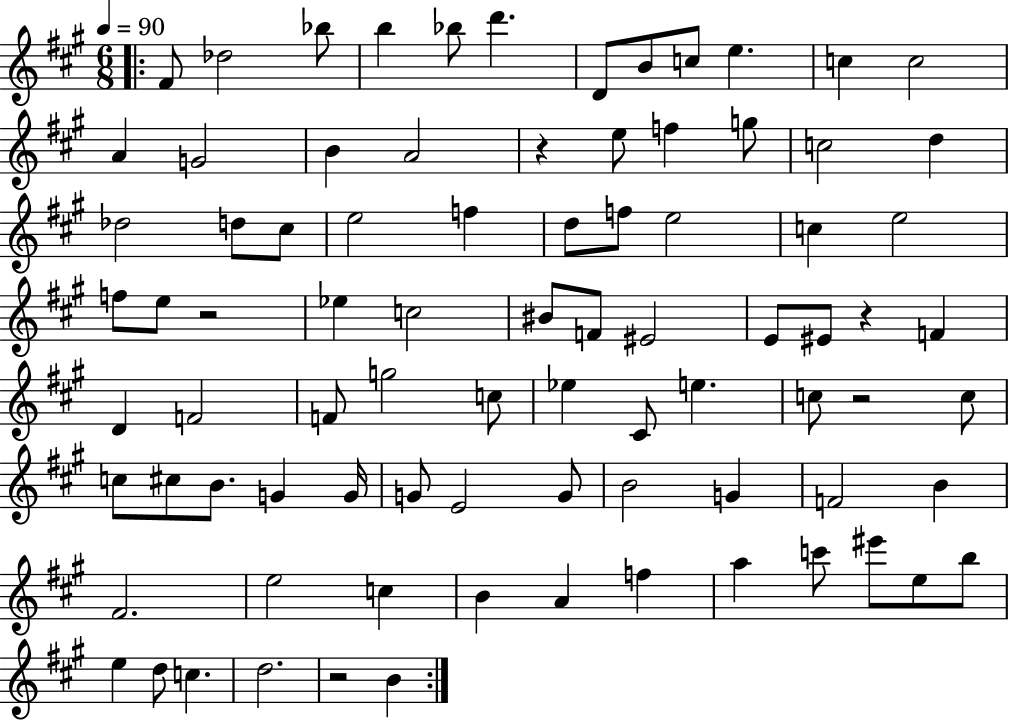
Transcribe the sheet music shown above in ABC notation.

X:1
T:
M:6/8
L:1/8
Q:1/4=90
K:A
|: F _d4 _b | b2 _b d'3 | D B =c e3 | =c2 =c4 |
A2 =G4 | B2 A4 | z2 e =f2 =g | =c4 d2 |
_d4 =d c | e4 =f2 | d =f e4 | =c2 e4 |
=f e z4 | _e2 =c4 | ^B =F ^E4 | E ^E z2 =F2 |
D2 =F4 | =F =g4 =c | _e2 C =e3 | =c z4 =c |
=c ^c B3/2 =G2 =G/2 | =G E4 =G | B4 =G2 | =F4 B2 |
F6 | e4 =c2 | B2 A2 =f2 | a2 =c' ^e' =e b |
e2 d =c3 | d6 | z4 B2 :|